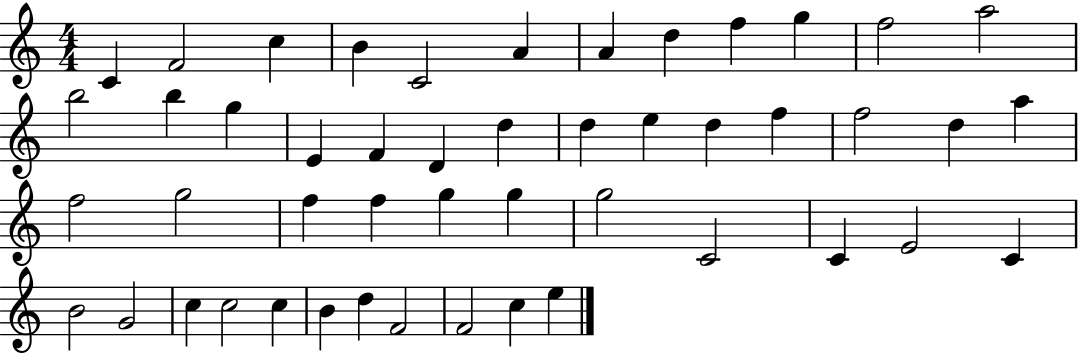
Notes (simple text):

C4/q F4/h C5/q B4/q C4/h A4/q A4/q D5/q F5/q G5/q F5/h A5/h B5/h B5/q G5/q E4/q F4/q D4/q D5/q D5/q E5/q D5/q F5/q F5/h D5/q A5/q F5/h G5/h F5/q F5/q G5/q G5/q G5/h C4/h C4/q E4/h C4/q B4/h G4/h C5/q C5/h C5/q B4/q D5/q F4/h F4/h C5/q E5/q